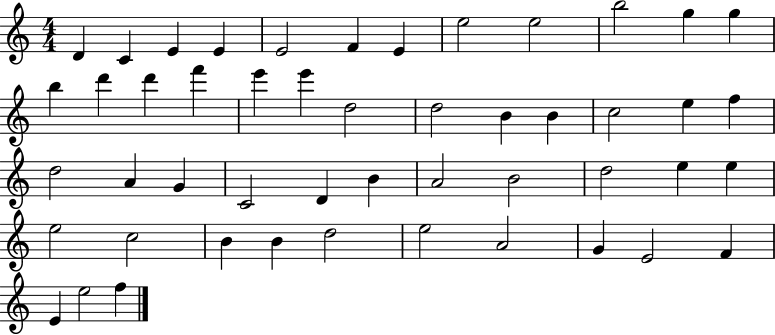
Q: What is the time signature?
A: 4/4